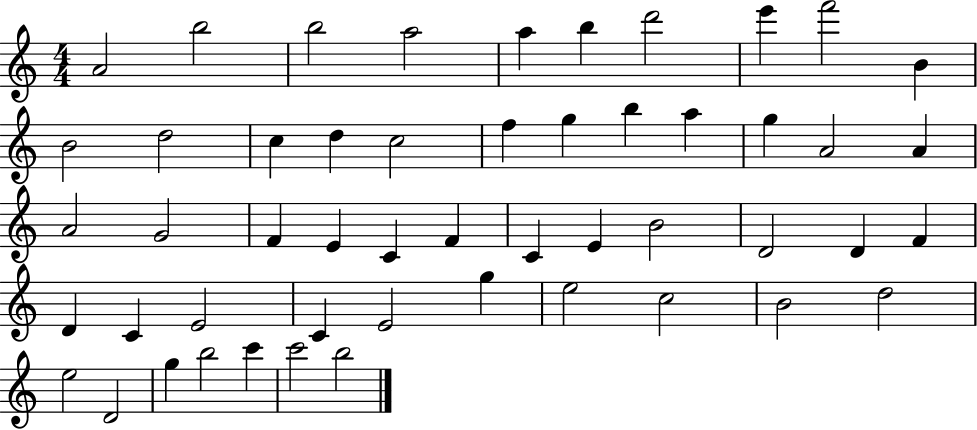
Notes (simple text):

A4/h B5/h B5/h A5/h A5/q B5/q D6/h E6/q F6/h B4/q B4/h D5/h C5/q D5/q C5/h F5/q G5/q B5/q A5/q G5/q A4/h A4/q A4/h G4/h F4/q E4/q C4/q F4/q C4/q E4/q B4/h D4/h D4/q F4/q D4/q C4/q E4/h C4/q E4/h G5/q E5/h C5/h B4/h D5/h E5/h D4/h G5/q B5/h C6/q C6/h B5/h